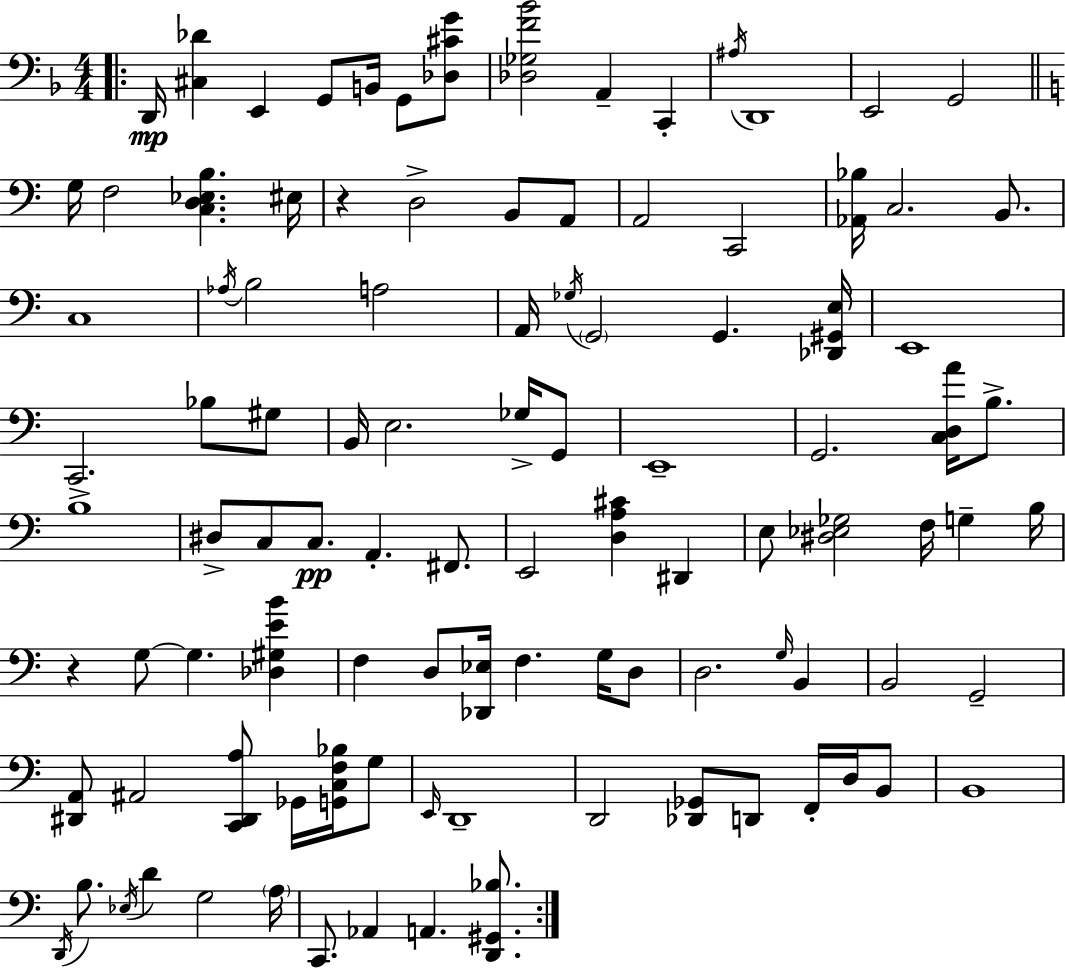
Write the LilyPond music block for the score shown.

{
  \clef bass
  \numericTimeSignature
  \time 4/4
  \key f \major
  \repeat volta 2 { \bar ".|:" d,16\mp <cis des'>4 e,4 g,8 b,16 g,8 <des cis' g'>8 | <des ges f' bes'>2 a,4-- c,4-. | \acciaccatura { ais16 } d,1 | e,2 g,2 | \break \bar "||" \break \key a \minor g16 f2 <c d ees b>4. eis16 | r4 d2-> b,8 a,8 | a,2 c,2 | <aes, bes>16 c2. b,8. | \break c1 | \acciaccatura { aes16 } b2 a2 | a,16 \acciaccatura { ges16 } \parenthesize g,2 g,4. <des, gis, e>16 | e,1 | \break c,2. bes8 gis8 | b,16 e2. ges16-> g,8 | e,1-- | g,2. <c d a'>16 b8.-> | \break b1-> | dis8-> c8 c8.\pp a,4.-. fis,8. | e,2 <d a cis'>4 dis,4 | e8 <dis ees ges>2 f16 g4-- b16 | \break r4 g8~ g4. <des gis e' b'>4 | f4 d8 <des, ees>16 f4. g16 d8 | d2. \grace { g16 } b,4 | b,2 g,2-- | \break <dis, a,>8 ais,2 <c, dis, a>8 ges,16 <g, c f bes>16 g8 | \grace { e,16 } d,1-- | d,2 <des, ges,>8 d,8 f,16-. d16 b,8 | b,1 | \break \acciaccatura { d,16 } b8. \acciaccatura { ees16 } d'4 g2 \parenthesize a16 | c,8. aes,4 a,4. <d, gis, bes>8. | }
}